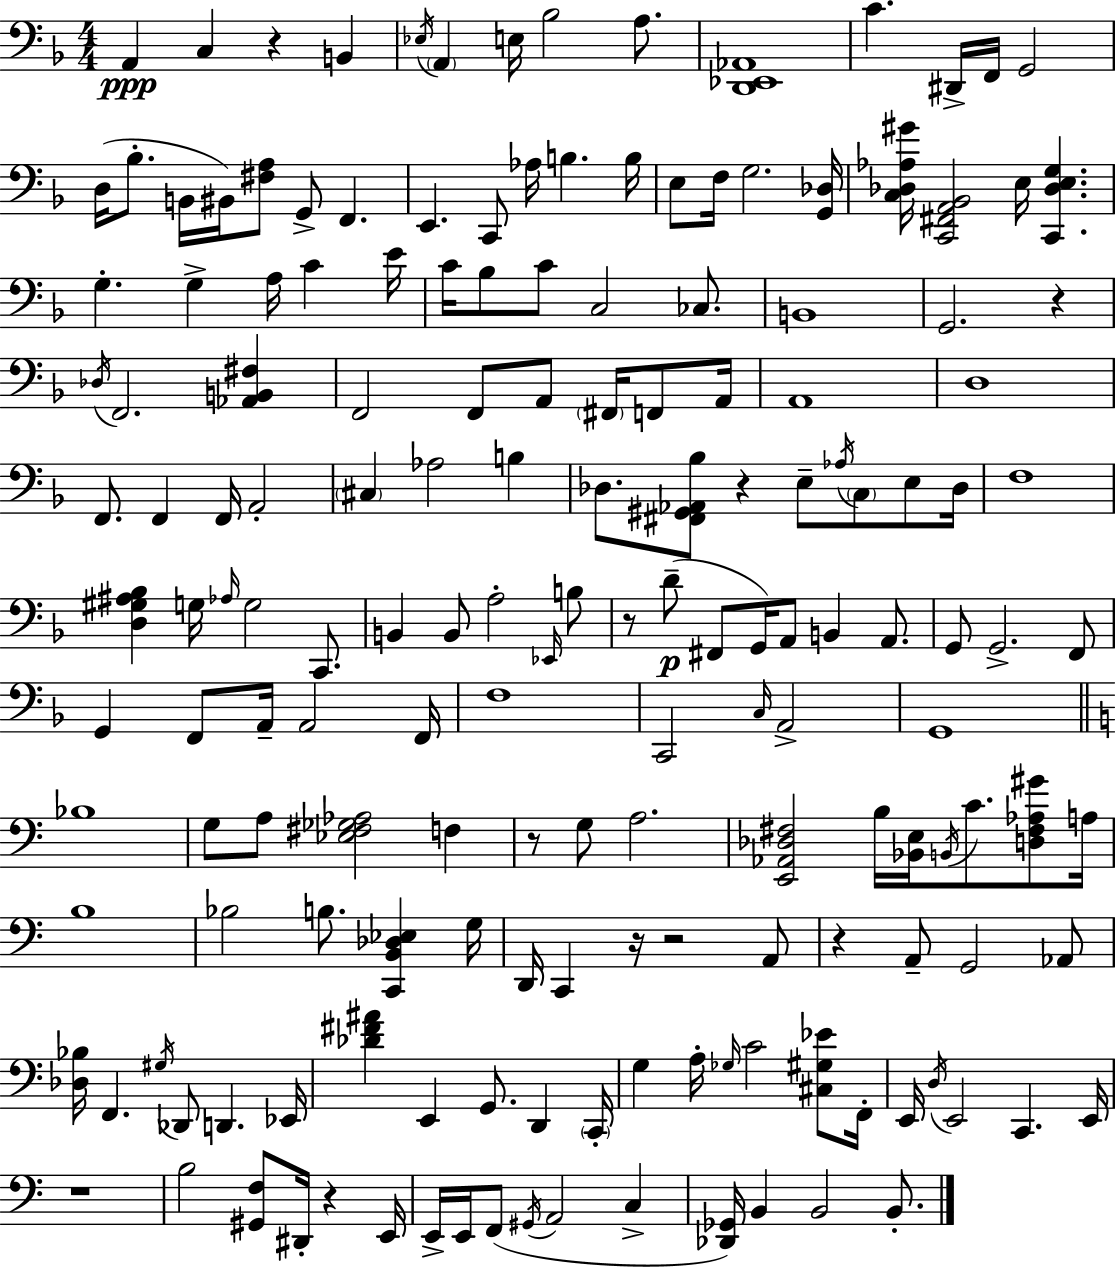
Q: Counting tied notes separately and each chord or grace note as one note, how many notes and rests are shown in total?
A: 171